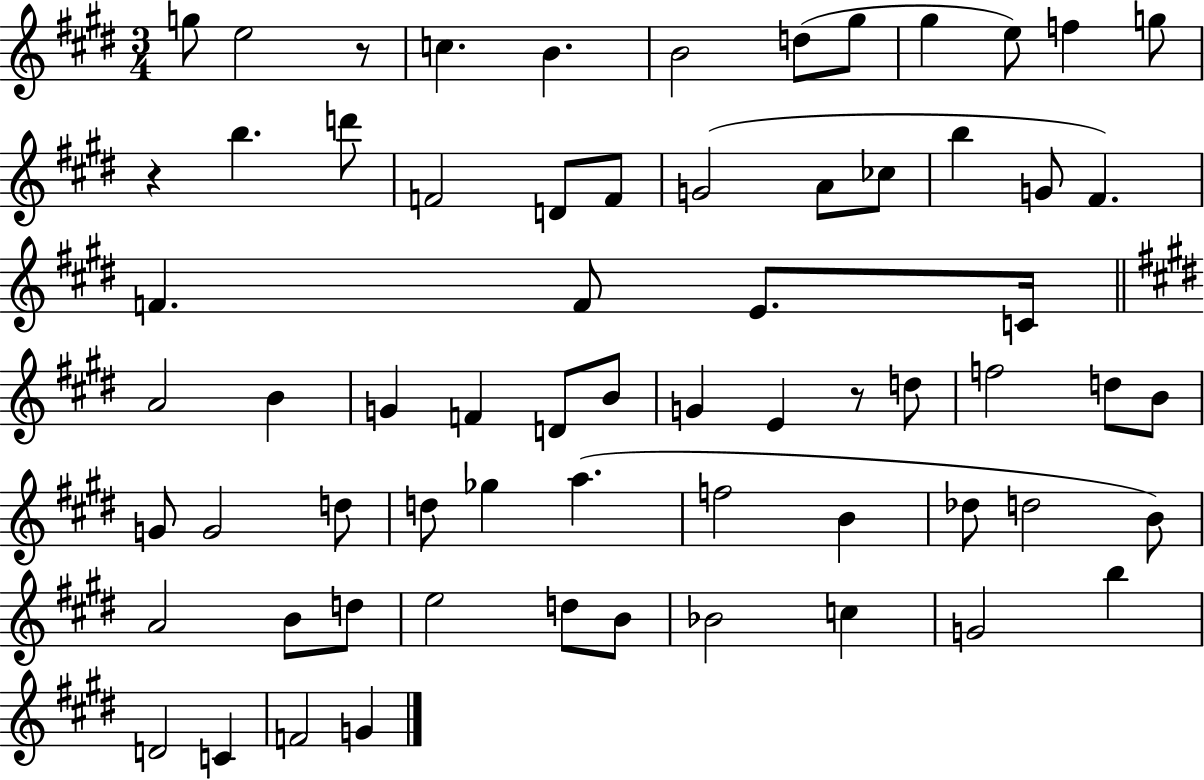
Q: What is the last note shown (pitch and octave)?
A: G4